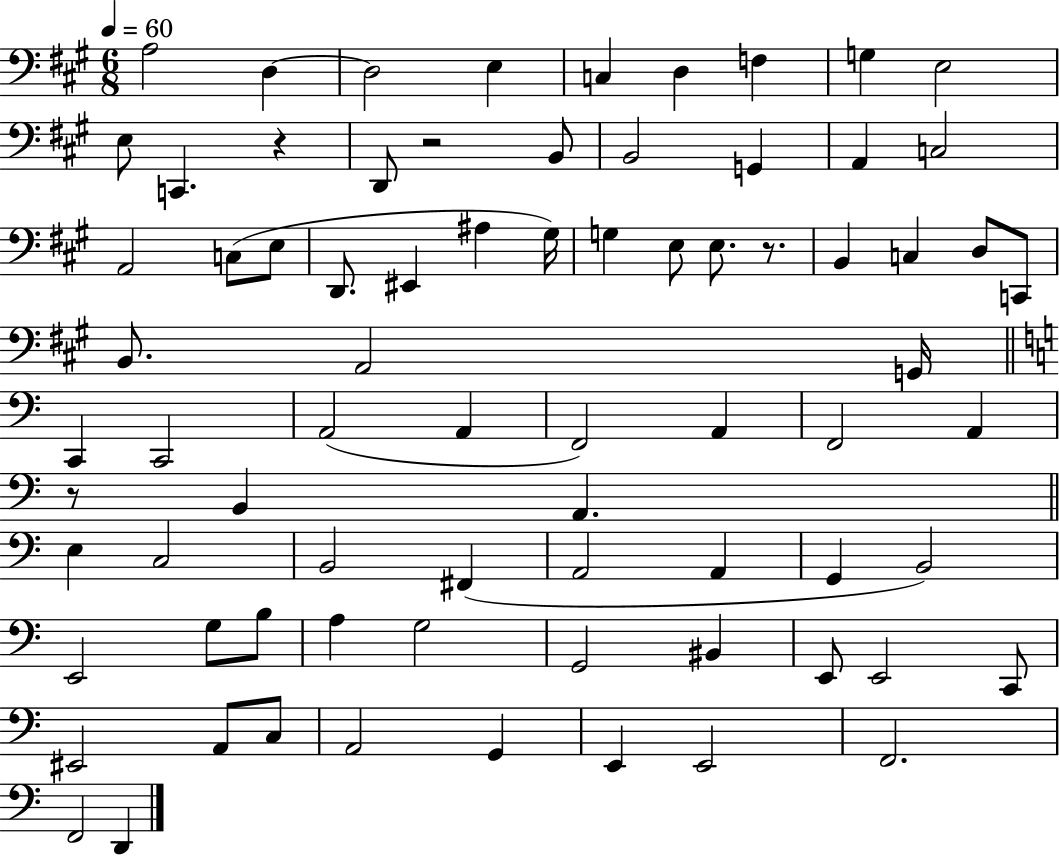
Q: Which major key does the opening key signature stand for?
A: A major